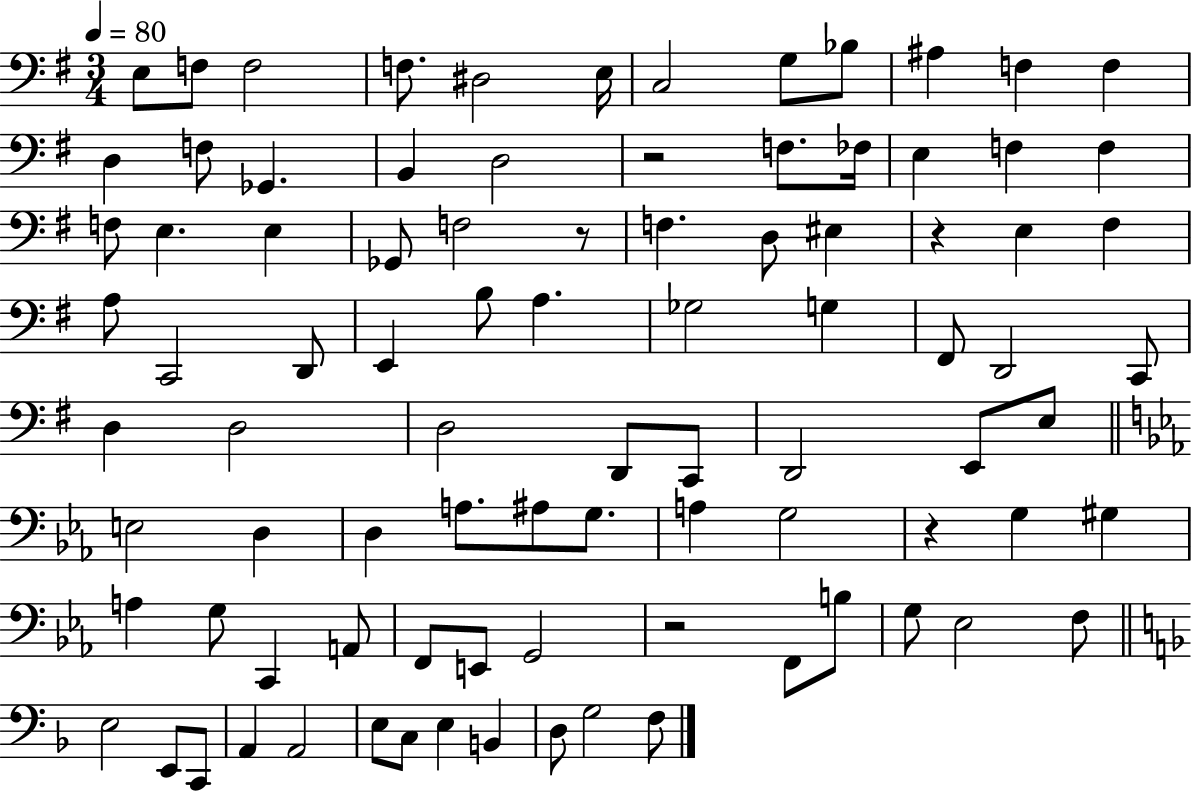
{
  \clef bass
  \numericTimeSignature
  \time 3/4
  \key g \major
  \tempo 4 = 80
  e8 f8 f2 | f8. dis2 e16 | c2 g8 bes8 | ais4 f4 f4 | \break d4 f8 ges,4. | b,4 d2 | r2 f8. fes16 | e4 f4 f4 | \break f8 e4. e4 | ges,8 f2 r8 | f4. d8 eis4 | r4 e4 fis4 | \break a8 c,2 d,8 | e,4 b8 a4. | ges2 g4 | fis,8 d,2 c,8 | \break d4 d2 | d2 d,8 c,8 | d,2 e,8 e8 | \bar "||" \break \key c \minor e2 d4 | d4 a8. ais8 g8. | a4 g2 | r4 g4 gis4 | \break a4 g8 c,4 a,8 | f,8 e,8 g,2 | r2 f,8 b8 | g8 ees2 f8 | \break \bar "||" \break \key d \minor e2 e,8 c,8 | a,4 a,2 | e8 c8 e4 b,4 | d8 g2 f8 | \break \bar "|."
}